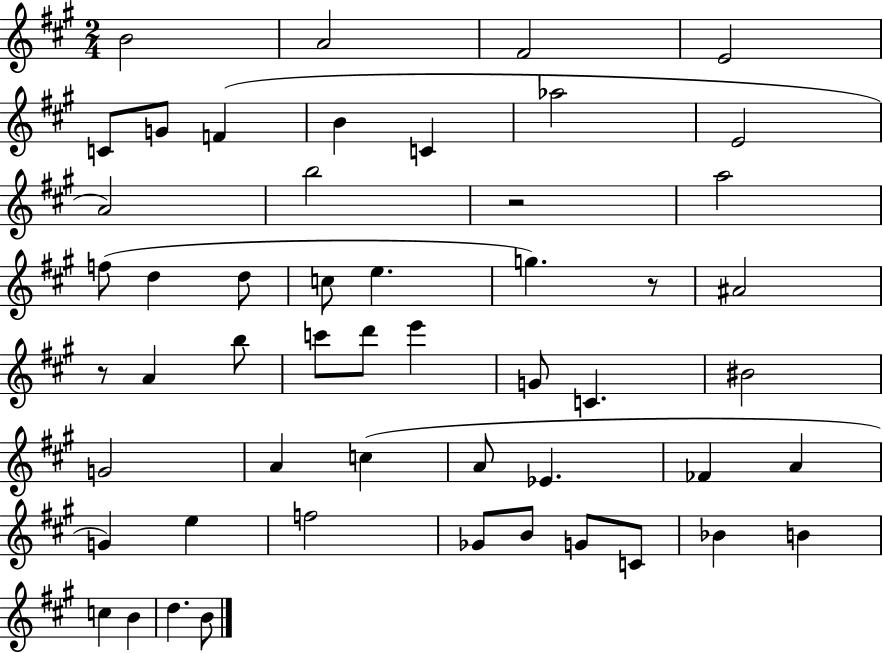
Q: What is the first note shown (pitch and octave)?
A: B4